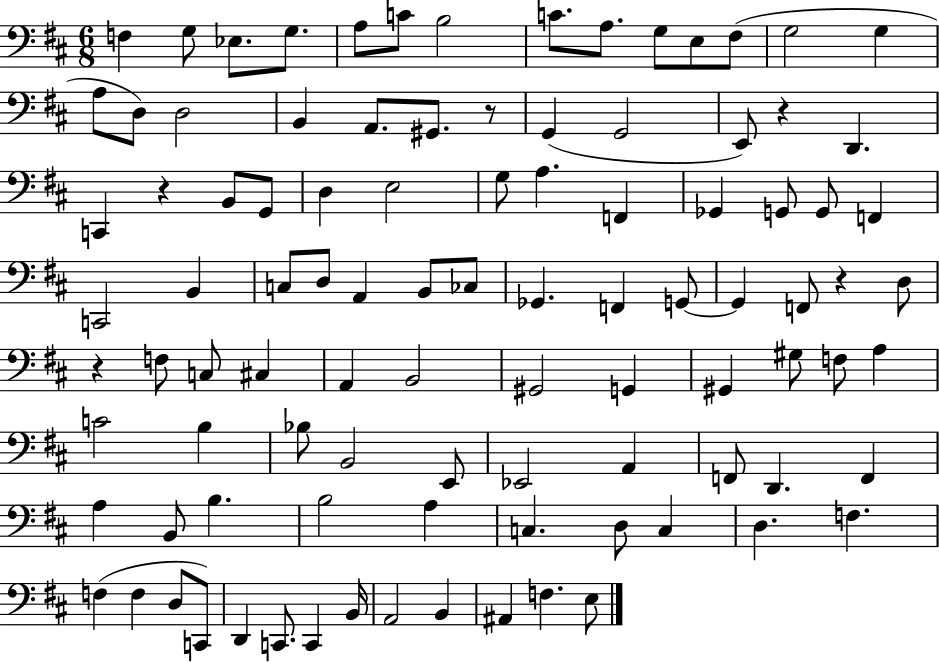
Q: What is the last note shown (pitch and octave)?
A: E3